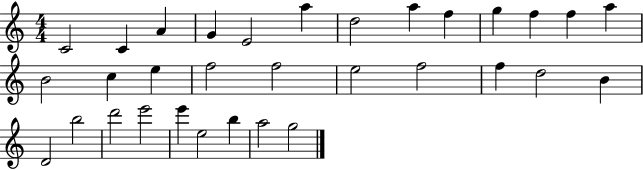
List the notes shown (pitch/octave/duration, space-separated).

C4/h C4/q A4/q G4/q E4/h A5/q D5/h A5/q F5/q G5/q F5/q F5/q A5/q B4/h C5/q E5/q F5/h F5/h E5/h F5/h F5/q D5/h B4/q D4/h B5/h D6/h E6/h E6/q E5/h B5/q A5/h G5/h